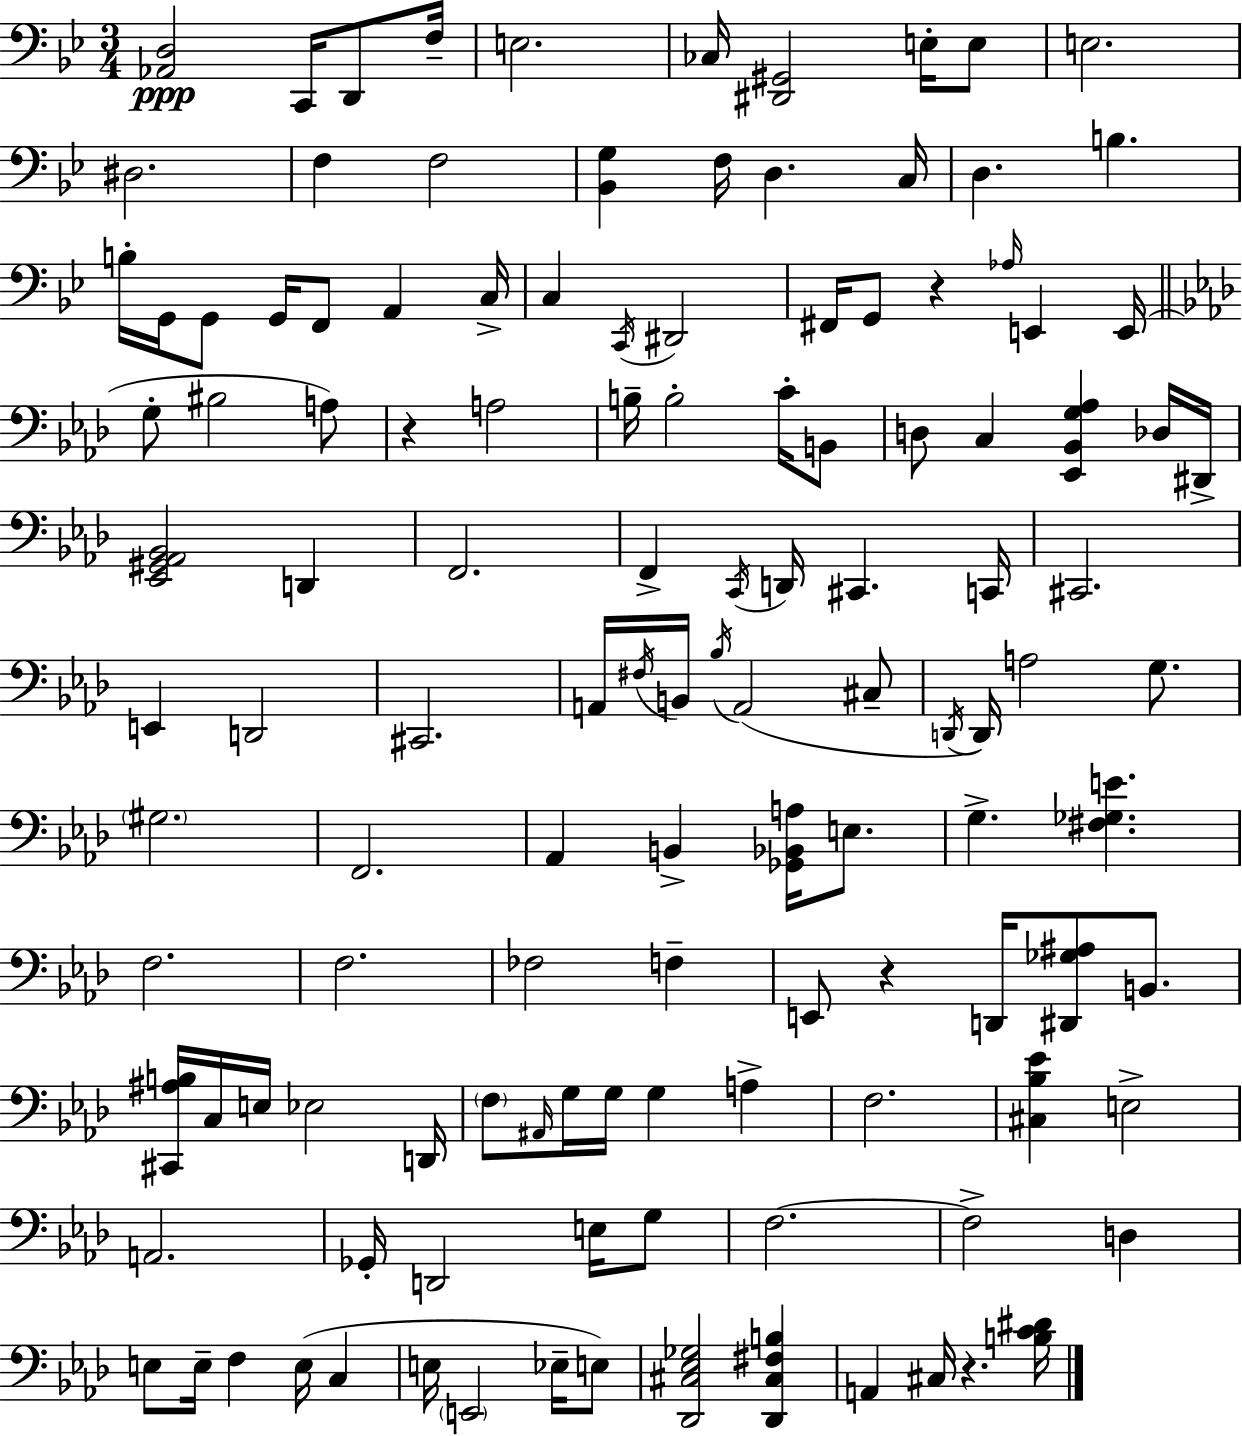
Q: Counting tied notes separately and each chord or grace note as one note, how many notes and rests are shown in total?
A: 125